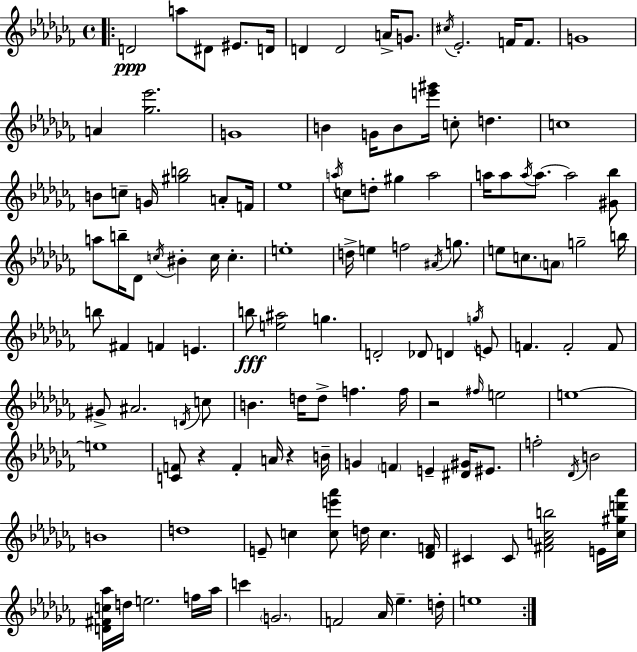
X:1
T:
M:C
L:1/8
K:Abm
|: !ppp!=D4 =a ^D ^E3/2 =D/2 | =D2 =D4 !accent!=A/2 =G3/2 | {/^c/2} .E6 =F/2 =F3/2 | =G8 |
=A2 [ge']6 | =G8 | =B2 =G/2 =B [=e'^g']/2 .=c =d3 | =c8 |
=B !tenuto!=c =G/2 [^g=b]4 .=A =F/2 | e8 | {/=a/2} =c .=d ^g2 =a4 | =a/2 =a {/=a/2} =a3/2- =a4 [^Gb] |
=a !tenuto!=b/2 D {/=c/2} .^B2 =c/2 .=c3 | .=e8 | !accent!=d/2 =e2 =f4 {/^A/2} =g3/2 | =e =c3/2 =A !tenuto!=g4 =b/2 |
=b ^F2 =F2 =E3 | !fff!=b [=e^a]4 =g3 | .=D4 _D =D2 {/=g/2} =E | =F3 .=F4 =F |
!accent!^G ^A6 {/=D/2} =c | =B3 =d/2 !accent!=d =f3 =f/2 | z4 {^f/2} =e4 | =e8- |
=e8 | [=C=F] z2 .=F2 =A/2 z2 !tenuto!=B/2 | =G2 =F2 !tenuto!=E2 [^D^G]/2 ^E3/2 | .=f4 {/D/2} =B4 |
=B8 | =d8 | !tenuto!=E =c2 [=c=e'a'] =d/2 =c3 [_D=F]/2 | ^C2 ^C [^FA=c=b]4 =E/2 [=c^g=d'a']/2 |
[=D^F=ca]/2 =d/2 =e6 =f/2 a/2 | =c'2 =G6 | =F4 A/2 !tenuto!e3 .=d/2 | =e8 :|